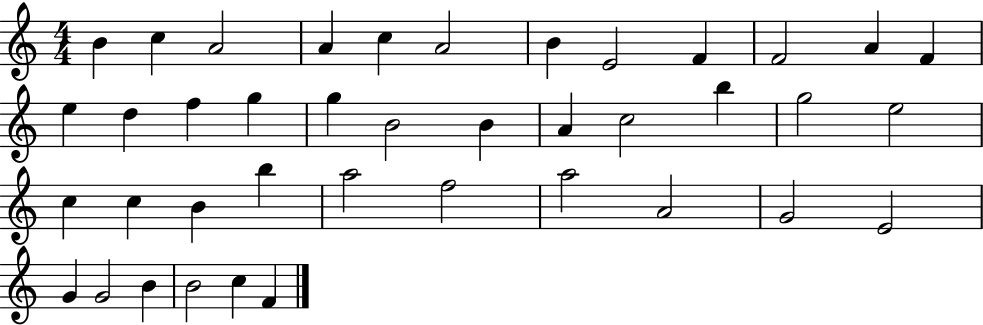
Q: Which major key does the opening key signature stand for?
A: C major